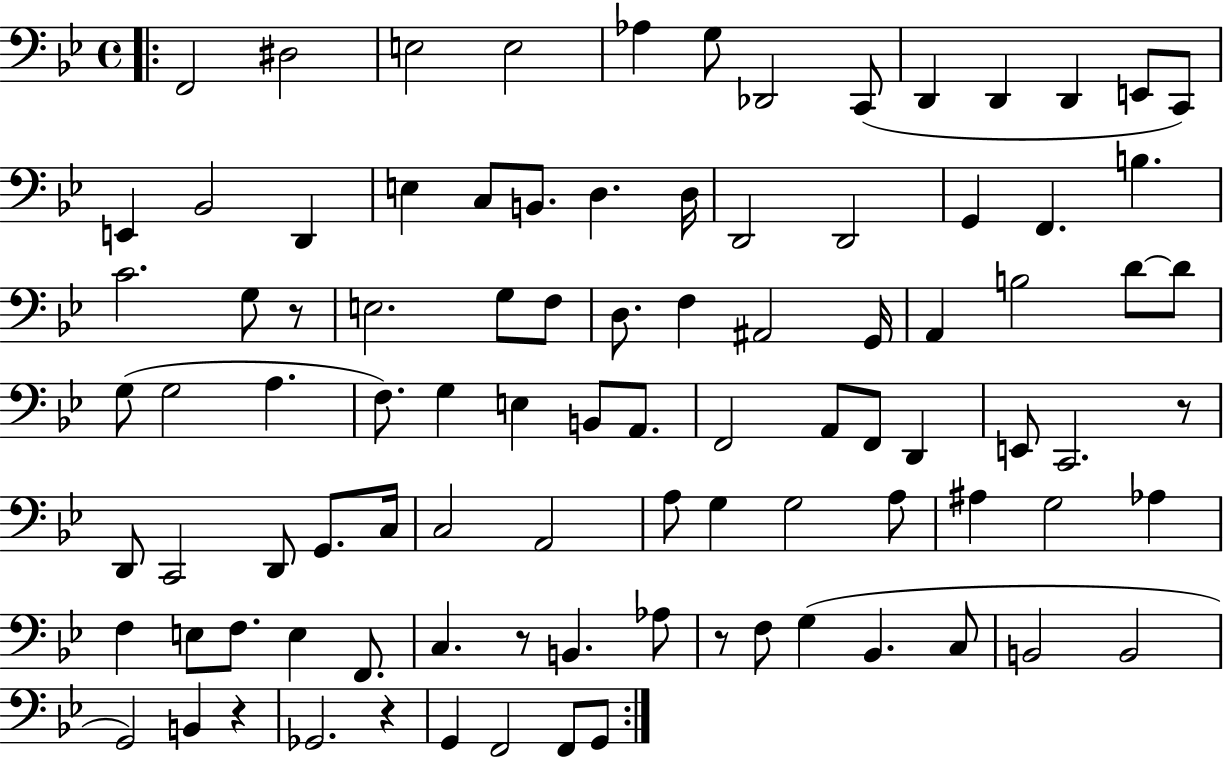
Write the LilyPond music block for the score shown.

{
  \clef bass
  \time 4/4
  \defaultTimeSignature
  \key bes \major
  \repeat volta 2 { \bar ".|:" f,2 dis2 | e2 e2 | aes4 g8 des,2 c,8( | d,4 d,4 d,4 e,8 c,8) | \break e,4 bes,2 d,4 | e4 c8 b,8. d4. d16 | d,2 d,2 | g,4 f,4. b4. | \break c'2. g8 r8 | e2. g8 f8 | d8. f4 ais,2 g,16 | a,4 b2 d'8~ d'8 | \break g8( g2 a4. | f8.) g4 e4 b,8 a,8. | f,2 a,8 f,8 d,4 | e,8 c,2. r8 | \break d,8 c,2 d,8 g,8. c16 | c2 a,2 | a8 g4 g2 a8 | ais4 g2 aes4 | \break f4 e8 f8. e4 f,8. | c4. r8 b,4. aes8 | r8 f8 g4( bes,4. c8 | b,2 b,2 | \break g,2) b,4 r4 | ges,2. r4 | g,4 f,2 f,8 g,8 | }
}